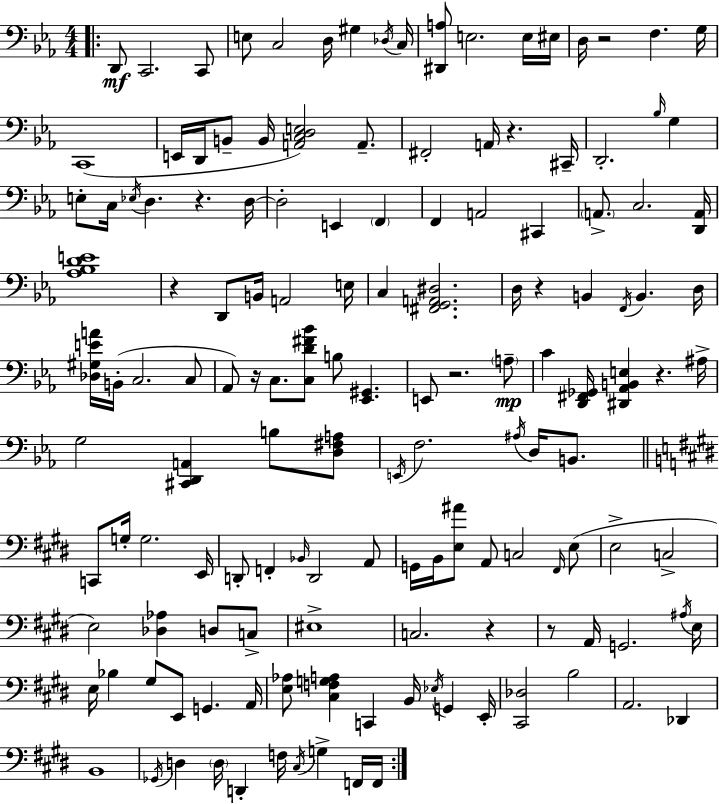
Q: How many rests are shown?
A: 10